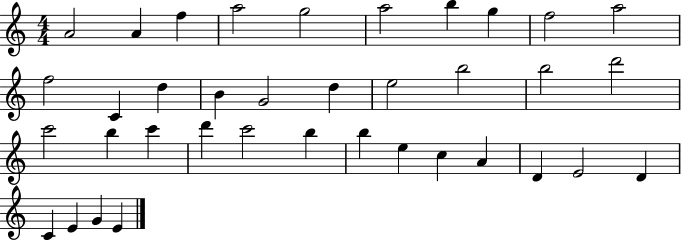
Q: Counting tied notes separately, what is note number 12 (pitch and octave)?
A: C4